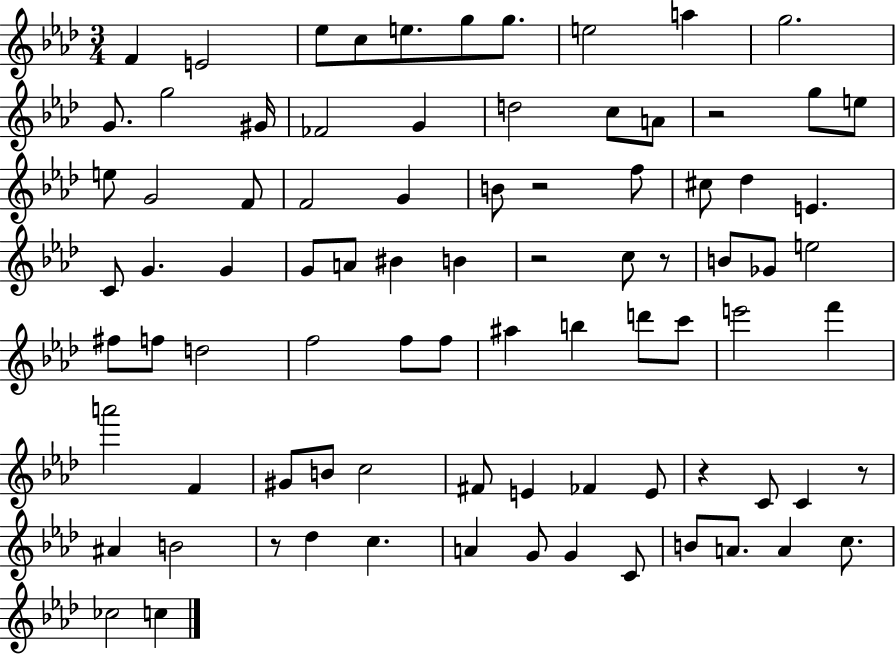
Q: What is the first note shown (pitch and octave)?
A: F4